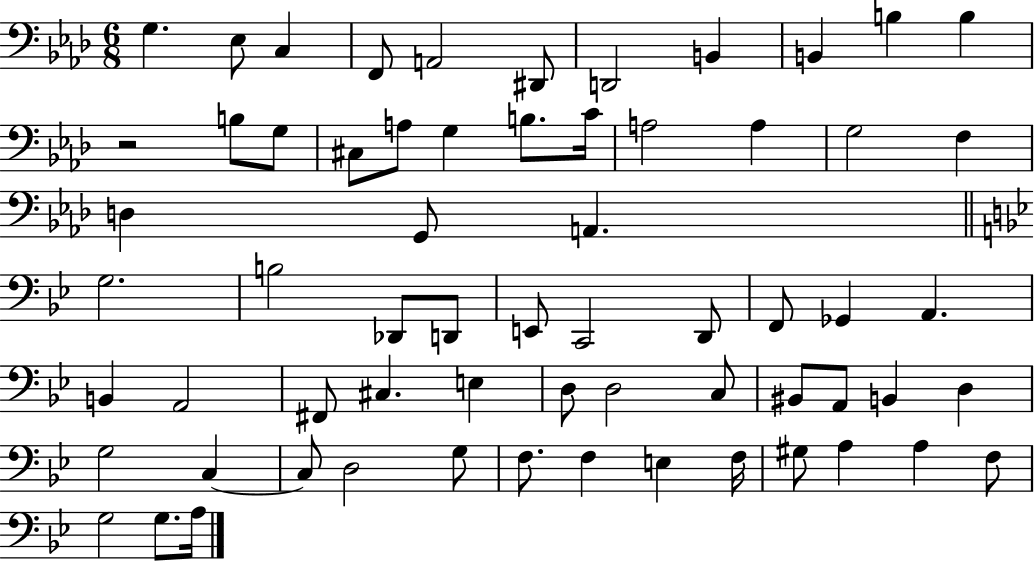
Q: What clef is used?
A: bass